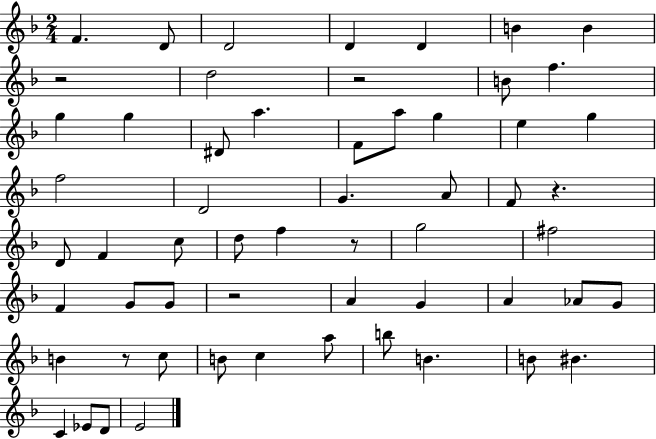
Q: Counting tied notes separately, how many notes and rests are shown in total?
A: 58